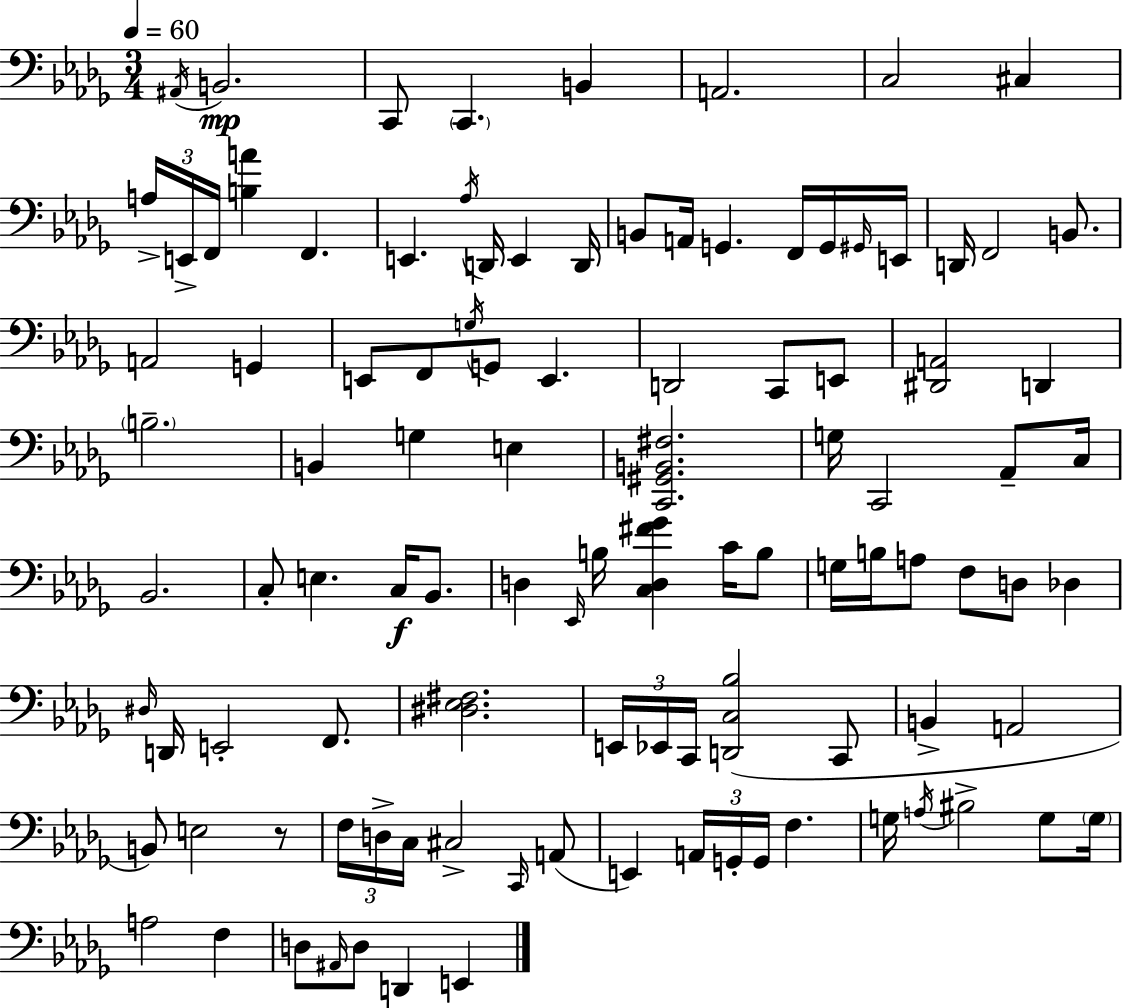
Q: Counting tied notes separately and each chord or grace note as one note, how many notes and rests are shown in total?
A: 104